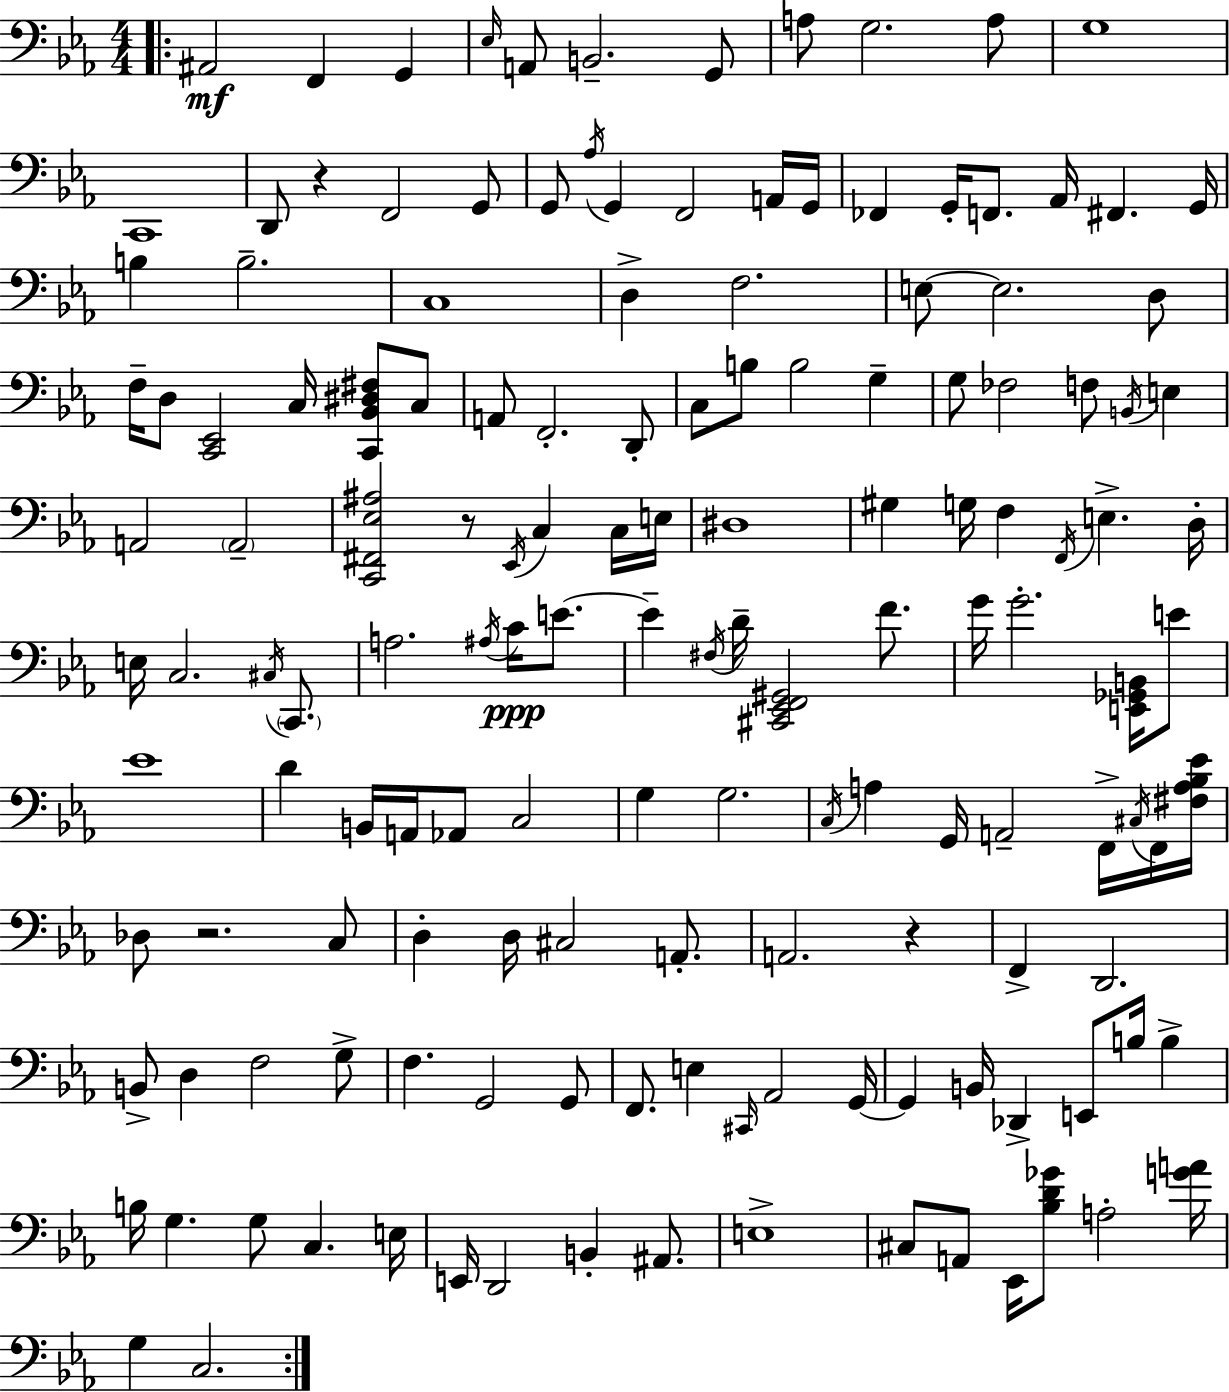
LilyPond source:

{
  \clef bass
  \numericTimeSignature
  \time 4/4
  \key ees \major
  \repeat volta 2 { \bar ".|:" ais,2\mf f,4 g,4 | \grace { ees16 } a,8 b,2.-- g,8 | a8 g2. a8 | g1 | \break c,1 | d,8 r4 f,2 g,8 | g,8 \acciaccatura { aes16 } g,4 f,2 a,16 g,16 | fes,4 g,16-. f,8. aes,16 fis,4. g,16 | \break b4 b2.-- | c1 | d4-> f2. | e8~ e2. d8 | \break f16-- d8 <c, ees,>2 c16 <c, bes, dis fis>8 c8 | a,8 f,2.-. d,8-. | c8 b8 b2 g4-- | g8 fes2 f8 \acciaccatura { b,16 } e4 | \break a,2 \parenthesize a,2-- | <c, fis, ees ais>2 r8 \acciaccatura { ees,16 } c4 c16 e16 | dis1 | gis4 g16 f4 \acciaccatura { f,16 } e4.-> d16-. | \break e16 c2. \acciaccatura { cis16 } \parenthesize c,8. | a2. \acciaccatura { ais16 }\ppp c'16 e'8.~ | e'4-- \acciaccatura { fis16 } d'16-- <cis, ees, f, gis,>2 f'8. | g'16 g'2.-. <e, ges, b,>16 e'8 | \break ees'1 | d'4 b,16 a,16 aes,8 c2 | g4 g2. | \acciaccatura { c16 } a4 g,16 a,2-- f,16-> \acciaccatura { cis16 } f,16 <fis a bes ees'>16 | \break des8 r2. c8 | d4-. d16 cis2 a,8.-. | a,2. r4 | f,4-> d,2. | \break b,8-> d4 f2 g8-> | f4. g,2 g,8 | f,8. e4 \grace { cis,16 } aes,2 g,16~ | g,4 b,16 des,4-> e,8 b16 b4-> | \break b16 g4. g8 c4. e16 | e,16 d,2 b,4-. ais,8. | e1-> | cis8 a,8 ees,16 <bes d' ges'>8 a2-. <g' a'>16 | \break g4 c2. | }
}